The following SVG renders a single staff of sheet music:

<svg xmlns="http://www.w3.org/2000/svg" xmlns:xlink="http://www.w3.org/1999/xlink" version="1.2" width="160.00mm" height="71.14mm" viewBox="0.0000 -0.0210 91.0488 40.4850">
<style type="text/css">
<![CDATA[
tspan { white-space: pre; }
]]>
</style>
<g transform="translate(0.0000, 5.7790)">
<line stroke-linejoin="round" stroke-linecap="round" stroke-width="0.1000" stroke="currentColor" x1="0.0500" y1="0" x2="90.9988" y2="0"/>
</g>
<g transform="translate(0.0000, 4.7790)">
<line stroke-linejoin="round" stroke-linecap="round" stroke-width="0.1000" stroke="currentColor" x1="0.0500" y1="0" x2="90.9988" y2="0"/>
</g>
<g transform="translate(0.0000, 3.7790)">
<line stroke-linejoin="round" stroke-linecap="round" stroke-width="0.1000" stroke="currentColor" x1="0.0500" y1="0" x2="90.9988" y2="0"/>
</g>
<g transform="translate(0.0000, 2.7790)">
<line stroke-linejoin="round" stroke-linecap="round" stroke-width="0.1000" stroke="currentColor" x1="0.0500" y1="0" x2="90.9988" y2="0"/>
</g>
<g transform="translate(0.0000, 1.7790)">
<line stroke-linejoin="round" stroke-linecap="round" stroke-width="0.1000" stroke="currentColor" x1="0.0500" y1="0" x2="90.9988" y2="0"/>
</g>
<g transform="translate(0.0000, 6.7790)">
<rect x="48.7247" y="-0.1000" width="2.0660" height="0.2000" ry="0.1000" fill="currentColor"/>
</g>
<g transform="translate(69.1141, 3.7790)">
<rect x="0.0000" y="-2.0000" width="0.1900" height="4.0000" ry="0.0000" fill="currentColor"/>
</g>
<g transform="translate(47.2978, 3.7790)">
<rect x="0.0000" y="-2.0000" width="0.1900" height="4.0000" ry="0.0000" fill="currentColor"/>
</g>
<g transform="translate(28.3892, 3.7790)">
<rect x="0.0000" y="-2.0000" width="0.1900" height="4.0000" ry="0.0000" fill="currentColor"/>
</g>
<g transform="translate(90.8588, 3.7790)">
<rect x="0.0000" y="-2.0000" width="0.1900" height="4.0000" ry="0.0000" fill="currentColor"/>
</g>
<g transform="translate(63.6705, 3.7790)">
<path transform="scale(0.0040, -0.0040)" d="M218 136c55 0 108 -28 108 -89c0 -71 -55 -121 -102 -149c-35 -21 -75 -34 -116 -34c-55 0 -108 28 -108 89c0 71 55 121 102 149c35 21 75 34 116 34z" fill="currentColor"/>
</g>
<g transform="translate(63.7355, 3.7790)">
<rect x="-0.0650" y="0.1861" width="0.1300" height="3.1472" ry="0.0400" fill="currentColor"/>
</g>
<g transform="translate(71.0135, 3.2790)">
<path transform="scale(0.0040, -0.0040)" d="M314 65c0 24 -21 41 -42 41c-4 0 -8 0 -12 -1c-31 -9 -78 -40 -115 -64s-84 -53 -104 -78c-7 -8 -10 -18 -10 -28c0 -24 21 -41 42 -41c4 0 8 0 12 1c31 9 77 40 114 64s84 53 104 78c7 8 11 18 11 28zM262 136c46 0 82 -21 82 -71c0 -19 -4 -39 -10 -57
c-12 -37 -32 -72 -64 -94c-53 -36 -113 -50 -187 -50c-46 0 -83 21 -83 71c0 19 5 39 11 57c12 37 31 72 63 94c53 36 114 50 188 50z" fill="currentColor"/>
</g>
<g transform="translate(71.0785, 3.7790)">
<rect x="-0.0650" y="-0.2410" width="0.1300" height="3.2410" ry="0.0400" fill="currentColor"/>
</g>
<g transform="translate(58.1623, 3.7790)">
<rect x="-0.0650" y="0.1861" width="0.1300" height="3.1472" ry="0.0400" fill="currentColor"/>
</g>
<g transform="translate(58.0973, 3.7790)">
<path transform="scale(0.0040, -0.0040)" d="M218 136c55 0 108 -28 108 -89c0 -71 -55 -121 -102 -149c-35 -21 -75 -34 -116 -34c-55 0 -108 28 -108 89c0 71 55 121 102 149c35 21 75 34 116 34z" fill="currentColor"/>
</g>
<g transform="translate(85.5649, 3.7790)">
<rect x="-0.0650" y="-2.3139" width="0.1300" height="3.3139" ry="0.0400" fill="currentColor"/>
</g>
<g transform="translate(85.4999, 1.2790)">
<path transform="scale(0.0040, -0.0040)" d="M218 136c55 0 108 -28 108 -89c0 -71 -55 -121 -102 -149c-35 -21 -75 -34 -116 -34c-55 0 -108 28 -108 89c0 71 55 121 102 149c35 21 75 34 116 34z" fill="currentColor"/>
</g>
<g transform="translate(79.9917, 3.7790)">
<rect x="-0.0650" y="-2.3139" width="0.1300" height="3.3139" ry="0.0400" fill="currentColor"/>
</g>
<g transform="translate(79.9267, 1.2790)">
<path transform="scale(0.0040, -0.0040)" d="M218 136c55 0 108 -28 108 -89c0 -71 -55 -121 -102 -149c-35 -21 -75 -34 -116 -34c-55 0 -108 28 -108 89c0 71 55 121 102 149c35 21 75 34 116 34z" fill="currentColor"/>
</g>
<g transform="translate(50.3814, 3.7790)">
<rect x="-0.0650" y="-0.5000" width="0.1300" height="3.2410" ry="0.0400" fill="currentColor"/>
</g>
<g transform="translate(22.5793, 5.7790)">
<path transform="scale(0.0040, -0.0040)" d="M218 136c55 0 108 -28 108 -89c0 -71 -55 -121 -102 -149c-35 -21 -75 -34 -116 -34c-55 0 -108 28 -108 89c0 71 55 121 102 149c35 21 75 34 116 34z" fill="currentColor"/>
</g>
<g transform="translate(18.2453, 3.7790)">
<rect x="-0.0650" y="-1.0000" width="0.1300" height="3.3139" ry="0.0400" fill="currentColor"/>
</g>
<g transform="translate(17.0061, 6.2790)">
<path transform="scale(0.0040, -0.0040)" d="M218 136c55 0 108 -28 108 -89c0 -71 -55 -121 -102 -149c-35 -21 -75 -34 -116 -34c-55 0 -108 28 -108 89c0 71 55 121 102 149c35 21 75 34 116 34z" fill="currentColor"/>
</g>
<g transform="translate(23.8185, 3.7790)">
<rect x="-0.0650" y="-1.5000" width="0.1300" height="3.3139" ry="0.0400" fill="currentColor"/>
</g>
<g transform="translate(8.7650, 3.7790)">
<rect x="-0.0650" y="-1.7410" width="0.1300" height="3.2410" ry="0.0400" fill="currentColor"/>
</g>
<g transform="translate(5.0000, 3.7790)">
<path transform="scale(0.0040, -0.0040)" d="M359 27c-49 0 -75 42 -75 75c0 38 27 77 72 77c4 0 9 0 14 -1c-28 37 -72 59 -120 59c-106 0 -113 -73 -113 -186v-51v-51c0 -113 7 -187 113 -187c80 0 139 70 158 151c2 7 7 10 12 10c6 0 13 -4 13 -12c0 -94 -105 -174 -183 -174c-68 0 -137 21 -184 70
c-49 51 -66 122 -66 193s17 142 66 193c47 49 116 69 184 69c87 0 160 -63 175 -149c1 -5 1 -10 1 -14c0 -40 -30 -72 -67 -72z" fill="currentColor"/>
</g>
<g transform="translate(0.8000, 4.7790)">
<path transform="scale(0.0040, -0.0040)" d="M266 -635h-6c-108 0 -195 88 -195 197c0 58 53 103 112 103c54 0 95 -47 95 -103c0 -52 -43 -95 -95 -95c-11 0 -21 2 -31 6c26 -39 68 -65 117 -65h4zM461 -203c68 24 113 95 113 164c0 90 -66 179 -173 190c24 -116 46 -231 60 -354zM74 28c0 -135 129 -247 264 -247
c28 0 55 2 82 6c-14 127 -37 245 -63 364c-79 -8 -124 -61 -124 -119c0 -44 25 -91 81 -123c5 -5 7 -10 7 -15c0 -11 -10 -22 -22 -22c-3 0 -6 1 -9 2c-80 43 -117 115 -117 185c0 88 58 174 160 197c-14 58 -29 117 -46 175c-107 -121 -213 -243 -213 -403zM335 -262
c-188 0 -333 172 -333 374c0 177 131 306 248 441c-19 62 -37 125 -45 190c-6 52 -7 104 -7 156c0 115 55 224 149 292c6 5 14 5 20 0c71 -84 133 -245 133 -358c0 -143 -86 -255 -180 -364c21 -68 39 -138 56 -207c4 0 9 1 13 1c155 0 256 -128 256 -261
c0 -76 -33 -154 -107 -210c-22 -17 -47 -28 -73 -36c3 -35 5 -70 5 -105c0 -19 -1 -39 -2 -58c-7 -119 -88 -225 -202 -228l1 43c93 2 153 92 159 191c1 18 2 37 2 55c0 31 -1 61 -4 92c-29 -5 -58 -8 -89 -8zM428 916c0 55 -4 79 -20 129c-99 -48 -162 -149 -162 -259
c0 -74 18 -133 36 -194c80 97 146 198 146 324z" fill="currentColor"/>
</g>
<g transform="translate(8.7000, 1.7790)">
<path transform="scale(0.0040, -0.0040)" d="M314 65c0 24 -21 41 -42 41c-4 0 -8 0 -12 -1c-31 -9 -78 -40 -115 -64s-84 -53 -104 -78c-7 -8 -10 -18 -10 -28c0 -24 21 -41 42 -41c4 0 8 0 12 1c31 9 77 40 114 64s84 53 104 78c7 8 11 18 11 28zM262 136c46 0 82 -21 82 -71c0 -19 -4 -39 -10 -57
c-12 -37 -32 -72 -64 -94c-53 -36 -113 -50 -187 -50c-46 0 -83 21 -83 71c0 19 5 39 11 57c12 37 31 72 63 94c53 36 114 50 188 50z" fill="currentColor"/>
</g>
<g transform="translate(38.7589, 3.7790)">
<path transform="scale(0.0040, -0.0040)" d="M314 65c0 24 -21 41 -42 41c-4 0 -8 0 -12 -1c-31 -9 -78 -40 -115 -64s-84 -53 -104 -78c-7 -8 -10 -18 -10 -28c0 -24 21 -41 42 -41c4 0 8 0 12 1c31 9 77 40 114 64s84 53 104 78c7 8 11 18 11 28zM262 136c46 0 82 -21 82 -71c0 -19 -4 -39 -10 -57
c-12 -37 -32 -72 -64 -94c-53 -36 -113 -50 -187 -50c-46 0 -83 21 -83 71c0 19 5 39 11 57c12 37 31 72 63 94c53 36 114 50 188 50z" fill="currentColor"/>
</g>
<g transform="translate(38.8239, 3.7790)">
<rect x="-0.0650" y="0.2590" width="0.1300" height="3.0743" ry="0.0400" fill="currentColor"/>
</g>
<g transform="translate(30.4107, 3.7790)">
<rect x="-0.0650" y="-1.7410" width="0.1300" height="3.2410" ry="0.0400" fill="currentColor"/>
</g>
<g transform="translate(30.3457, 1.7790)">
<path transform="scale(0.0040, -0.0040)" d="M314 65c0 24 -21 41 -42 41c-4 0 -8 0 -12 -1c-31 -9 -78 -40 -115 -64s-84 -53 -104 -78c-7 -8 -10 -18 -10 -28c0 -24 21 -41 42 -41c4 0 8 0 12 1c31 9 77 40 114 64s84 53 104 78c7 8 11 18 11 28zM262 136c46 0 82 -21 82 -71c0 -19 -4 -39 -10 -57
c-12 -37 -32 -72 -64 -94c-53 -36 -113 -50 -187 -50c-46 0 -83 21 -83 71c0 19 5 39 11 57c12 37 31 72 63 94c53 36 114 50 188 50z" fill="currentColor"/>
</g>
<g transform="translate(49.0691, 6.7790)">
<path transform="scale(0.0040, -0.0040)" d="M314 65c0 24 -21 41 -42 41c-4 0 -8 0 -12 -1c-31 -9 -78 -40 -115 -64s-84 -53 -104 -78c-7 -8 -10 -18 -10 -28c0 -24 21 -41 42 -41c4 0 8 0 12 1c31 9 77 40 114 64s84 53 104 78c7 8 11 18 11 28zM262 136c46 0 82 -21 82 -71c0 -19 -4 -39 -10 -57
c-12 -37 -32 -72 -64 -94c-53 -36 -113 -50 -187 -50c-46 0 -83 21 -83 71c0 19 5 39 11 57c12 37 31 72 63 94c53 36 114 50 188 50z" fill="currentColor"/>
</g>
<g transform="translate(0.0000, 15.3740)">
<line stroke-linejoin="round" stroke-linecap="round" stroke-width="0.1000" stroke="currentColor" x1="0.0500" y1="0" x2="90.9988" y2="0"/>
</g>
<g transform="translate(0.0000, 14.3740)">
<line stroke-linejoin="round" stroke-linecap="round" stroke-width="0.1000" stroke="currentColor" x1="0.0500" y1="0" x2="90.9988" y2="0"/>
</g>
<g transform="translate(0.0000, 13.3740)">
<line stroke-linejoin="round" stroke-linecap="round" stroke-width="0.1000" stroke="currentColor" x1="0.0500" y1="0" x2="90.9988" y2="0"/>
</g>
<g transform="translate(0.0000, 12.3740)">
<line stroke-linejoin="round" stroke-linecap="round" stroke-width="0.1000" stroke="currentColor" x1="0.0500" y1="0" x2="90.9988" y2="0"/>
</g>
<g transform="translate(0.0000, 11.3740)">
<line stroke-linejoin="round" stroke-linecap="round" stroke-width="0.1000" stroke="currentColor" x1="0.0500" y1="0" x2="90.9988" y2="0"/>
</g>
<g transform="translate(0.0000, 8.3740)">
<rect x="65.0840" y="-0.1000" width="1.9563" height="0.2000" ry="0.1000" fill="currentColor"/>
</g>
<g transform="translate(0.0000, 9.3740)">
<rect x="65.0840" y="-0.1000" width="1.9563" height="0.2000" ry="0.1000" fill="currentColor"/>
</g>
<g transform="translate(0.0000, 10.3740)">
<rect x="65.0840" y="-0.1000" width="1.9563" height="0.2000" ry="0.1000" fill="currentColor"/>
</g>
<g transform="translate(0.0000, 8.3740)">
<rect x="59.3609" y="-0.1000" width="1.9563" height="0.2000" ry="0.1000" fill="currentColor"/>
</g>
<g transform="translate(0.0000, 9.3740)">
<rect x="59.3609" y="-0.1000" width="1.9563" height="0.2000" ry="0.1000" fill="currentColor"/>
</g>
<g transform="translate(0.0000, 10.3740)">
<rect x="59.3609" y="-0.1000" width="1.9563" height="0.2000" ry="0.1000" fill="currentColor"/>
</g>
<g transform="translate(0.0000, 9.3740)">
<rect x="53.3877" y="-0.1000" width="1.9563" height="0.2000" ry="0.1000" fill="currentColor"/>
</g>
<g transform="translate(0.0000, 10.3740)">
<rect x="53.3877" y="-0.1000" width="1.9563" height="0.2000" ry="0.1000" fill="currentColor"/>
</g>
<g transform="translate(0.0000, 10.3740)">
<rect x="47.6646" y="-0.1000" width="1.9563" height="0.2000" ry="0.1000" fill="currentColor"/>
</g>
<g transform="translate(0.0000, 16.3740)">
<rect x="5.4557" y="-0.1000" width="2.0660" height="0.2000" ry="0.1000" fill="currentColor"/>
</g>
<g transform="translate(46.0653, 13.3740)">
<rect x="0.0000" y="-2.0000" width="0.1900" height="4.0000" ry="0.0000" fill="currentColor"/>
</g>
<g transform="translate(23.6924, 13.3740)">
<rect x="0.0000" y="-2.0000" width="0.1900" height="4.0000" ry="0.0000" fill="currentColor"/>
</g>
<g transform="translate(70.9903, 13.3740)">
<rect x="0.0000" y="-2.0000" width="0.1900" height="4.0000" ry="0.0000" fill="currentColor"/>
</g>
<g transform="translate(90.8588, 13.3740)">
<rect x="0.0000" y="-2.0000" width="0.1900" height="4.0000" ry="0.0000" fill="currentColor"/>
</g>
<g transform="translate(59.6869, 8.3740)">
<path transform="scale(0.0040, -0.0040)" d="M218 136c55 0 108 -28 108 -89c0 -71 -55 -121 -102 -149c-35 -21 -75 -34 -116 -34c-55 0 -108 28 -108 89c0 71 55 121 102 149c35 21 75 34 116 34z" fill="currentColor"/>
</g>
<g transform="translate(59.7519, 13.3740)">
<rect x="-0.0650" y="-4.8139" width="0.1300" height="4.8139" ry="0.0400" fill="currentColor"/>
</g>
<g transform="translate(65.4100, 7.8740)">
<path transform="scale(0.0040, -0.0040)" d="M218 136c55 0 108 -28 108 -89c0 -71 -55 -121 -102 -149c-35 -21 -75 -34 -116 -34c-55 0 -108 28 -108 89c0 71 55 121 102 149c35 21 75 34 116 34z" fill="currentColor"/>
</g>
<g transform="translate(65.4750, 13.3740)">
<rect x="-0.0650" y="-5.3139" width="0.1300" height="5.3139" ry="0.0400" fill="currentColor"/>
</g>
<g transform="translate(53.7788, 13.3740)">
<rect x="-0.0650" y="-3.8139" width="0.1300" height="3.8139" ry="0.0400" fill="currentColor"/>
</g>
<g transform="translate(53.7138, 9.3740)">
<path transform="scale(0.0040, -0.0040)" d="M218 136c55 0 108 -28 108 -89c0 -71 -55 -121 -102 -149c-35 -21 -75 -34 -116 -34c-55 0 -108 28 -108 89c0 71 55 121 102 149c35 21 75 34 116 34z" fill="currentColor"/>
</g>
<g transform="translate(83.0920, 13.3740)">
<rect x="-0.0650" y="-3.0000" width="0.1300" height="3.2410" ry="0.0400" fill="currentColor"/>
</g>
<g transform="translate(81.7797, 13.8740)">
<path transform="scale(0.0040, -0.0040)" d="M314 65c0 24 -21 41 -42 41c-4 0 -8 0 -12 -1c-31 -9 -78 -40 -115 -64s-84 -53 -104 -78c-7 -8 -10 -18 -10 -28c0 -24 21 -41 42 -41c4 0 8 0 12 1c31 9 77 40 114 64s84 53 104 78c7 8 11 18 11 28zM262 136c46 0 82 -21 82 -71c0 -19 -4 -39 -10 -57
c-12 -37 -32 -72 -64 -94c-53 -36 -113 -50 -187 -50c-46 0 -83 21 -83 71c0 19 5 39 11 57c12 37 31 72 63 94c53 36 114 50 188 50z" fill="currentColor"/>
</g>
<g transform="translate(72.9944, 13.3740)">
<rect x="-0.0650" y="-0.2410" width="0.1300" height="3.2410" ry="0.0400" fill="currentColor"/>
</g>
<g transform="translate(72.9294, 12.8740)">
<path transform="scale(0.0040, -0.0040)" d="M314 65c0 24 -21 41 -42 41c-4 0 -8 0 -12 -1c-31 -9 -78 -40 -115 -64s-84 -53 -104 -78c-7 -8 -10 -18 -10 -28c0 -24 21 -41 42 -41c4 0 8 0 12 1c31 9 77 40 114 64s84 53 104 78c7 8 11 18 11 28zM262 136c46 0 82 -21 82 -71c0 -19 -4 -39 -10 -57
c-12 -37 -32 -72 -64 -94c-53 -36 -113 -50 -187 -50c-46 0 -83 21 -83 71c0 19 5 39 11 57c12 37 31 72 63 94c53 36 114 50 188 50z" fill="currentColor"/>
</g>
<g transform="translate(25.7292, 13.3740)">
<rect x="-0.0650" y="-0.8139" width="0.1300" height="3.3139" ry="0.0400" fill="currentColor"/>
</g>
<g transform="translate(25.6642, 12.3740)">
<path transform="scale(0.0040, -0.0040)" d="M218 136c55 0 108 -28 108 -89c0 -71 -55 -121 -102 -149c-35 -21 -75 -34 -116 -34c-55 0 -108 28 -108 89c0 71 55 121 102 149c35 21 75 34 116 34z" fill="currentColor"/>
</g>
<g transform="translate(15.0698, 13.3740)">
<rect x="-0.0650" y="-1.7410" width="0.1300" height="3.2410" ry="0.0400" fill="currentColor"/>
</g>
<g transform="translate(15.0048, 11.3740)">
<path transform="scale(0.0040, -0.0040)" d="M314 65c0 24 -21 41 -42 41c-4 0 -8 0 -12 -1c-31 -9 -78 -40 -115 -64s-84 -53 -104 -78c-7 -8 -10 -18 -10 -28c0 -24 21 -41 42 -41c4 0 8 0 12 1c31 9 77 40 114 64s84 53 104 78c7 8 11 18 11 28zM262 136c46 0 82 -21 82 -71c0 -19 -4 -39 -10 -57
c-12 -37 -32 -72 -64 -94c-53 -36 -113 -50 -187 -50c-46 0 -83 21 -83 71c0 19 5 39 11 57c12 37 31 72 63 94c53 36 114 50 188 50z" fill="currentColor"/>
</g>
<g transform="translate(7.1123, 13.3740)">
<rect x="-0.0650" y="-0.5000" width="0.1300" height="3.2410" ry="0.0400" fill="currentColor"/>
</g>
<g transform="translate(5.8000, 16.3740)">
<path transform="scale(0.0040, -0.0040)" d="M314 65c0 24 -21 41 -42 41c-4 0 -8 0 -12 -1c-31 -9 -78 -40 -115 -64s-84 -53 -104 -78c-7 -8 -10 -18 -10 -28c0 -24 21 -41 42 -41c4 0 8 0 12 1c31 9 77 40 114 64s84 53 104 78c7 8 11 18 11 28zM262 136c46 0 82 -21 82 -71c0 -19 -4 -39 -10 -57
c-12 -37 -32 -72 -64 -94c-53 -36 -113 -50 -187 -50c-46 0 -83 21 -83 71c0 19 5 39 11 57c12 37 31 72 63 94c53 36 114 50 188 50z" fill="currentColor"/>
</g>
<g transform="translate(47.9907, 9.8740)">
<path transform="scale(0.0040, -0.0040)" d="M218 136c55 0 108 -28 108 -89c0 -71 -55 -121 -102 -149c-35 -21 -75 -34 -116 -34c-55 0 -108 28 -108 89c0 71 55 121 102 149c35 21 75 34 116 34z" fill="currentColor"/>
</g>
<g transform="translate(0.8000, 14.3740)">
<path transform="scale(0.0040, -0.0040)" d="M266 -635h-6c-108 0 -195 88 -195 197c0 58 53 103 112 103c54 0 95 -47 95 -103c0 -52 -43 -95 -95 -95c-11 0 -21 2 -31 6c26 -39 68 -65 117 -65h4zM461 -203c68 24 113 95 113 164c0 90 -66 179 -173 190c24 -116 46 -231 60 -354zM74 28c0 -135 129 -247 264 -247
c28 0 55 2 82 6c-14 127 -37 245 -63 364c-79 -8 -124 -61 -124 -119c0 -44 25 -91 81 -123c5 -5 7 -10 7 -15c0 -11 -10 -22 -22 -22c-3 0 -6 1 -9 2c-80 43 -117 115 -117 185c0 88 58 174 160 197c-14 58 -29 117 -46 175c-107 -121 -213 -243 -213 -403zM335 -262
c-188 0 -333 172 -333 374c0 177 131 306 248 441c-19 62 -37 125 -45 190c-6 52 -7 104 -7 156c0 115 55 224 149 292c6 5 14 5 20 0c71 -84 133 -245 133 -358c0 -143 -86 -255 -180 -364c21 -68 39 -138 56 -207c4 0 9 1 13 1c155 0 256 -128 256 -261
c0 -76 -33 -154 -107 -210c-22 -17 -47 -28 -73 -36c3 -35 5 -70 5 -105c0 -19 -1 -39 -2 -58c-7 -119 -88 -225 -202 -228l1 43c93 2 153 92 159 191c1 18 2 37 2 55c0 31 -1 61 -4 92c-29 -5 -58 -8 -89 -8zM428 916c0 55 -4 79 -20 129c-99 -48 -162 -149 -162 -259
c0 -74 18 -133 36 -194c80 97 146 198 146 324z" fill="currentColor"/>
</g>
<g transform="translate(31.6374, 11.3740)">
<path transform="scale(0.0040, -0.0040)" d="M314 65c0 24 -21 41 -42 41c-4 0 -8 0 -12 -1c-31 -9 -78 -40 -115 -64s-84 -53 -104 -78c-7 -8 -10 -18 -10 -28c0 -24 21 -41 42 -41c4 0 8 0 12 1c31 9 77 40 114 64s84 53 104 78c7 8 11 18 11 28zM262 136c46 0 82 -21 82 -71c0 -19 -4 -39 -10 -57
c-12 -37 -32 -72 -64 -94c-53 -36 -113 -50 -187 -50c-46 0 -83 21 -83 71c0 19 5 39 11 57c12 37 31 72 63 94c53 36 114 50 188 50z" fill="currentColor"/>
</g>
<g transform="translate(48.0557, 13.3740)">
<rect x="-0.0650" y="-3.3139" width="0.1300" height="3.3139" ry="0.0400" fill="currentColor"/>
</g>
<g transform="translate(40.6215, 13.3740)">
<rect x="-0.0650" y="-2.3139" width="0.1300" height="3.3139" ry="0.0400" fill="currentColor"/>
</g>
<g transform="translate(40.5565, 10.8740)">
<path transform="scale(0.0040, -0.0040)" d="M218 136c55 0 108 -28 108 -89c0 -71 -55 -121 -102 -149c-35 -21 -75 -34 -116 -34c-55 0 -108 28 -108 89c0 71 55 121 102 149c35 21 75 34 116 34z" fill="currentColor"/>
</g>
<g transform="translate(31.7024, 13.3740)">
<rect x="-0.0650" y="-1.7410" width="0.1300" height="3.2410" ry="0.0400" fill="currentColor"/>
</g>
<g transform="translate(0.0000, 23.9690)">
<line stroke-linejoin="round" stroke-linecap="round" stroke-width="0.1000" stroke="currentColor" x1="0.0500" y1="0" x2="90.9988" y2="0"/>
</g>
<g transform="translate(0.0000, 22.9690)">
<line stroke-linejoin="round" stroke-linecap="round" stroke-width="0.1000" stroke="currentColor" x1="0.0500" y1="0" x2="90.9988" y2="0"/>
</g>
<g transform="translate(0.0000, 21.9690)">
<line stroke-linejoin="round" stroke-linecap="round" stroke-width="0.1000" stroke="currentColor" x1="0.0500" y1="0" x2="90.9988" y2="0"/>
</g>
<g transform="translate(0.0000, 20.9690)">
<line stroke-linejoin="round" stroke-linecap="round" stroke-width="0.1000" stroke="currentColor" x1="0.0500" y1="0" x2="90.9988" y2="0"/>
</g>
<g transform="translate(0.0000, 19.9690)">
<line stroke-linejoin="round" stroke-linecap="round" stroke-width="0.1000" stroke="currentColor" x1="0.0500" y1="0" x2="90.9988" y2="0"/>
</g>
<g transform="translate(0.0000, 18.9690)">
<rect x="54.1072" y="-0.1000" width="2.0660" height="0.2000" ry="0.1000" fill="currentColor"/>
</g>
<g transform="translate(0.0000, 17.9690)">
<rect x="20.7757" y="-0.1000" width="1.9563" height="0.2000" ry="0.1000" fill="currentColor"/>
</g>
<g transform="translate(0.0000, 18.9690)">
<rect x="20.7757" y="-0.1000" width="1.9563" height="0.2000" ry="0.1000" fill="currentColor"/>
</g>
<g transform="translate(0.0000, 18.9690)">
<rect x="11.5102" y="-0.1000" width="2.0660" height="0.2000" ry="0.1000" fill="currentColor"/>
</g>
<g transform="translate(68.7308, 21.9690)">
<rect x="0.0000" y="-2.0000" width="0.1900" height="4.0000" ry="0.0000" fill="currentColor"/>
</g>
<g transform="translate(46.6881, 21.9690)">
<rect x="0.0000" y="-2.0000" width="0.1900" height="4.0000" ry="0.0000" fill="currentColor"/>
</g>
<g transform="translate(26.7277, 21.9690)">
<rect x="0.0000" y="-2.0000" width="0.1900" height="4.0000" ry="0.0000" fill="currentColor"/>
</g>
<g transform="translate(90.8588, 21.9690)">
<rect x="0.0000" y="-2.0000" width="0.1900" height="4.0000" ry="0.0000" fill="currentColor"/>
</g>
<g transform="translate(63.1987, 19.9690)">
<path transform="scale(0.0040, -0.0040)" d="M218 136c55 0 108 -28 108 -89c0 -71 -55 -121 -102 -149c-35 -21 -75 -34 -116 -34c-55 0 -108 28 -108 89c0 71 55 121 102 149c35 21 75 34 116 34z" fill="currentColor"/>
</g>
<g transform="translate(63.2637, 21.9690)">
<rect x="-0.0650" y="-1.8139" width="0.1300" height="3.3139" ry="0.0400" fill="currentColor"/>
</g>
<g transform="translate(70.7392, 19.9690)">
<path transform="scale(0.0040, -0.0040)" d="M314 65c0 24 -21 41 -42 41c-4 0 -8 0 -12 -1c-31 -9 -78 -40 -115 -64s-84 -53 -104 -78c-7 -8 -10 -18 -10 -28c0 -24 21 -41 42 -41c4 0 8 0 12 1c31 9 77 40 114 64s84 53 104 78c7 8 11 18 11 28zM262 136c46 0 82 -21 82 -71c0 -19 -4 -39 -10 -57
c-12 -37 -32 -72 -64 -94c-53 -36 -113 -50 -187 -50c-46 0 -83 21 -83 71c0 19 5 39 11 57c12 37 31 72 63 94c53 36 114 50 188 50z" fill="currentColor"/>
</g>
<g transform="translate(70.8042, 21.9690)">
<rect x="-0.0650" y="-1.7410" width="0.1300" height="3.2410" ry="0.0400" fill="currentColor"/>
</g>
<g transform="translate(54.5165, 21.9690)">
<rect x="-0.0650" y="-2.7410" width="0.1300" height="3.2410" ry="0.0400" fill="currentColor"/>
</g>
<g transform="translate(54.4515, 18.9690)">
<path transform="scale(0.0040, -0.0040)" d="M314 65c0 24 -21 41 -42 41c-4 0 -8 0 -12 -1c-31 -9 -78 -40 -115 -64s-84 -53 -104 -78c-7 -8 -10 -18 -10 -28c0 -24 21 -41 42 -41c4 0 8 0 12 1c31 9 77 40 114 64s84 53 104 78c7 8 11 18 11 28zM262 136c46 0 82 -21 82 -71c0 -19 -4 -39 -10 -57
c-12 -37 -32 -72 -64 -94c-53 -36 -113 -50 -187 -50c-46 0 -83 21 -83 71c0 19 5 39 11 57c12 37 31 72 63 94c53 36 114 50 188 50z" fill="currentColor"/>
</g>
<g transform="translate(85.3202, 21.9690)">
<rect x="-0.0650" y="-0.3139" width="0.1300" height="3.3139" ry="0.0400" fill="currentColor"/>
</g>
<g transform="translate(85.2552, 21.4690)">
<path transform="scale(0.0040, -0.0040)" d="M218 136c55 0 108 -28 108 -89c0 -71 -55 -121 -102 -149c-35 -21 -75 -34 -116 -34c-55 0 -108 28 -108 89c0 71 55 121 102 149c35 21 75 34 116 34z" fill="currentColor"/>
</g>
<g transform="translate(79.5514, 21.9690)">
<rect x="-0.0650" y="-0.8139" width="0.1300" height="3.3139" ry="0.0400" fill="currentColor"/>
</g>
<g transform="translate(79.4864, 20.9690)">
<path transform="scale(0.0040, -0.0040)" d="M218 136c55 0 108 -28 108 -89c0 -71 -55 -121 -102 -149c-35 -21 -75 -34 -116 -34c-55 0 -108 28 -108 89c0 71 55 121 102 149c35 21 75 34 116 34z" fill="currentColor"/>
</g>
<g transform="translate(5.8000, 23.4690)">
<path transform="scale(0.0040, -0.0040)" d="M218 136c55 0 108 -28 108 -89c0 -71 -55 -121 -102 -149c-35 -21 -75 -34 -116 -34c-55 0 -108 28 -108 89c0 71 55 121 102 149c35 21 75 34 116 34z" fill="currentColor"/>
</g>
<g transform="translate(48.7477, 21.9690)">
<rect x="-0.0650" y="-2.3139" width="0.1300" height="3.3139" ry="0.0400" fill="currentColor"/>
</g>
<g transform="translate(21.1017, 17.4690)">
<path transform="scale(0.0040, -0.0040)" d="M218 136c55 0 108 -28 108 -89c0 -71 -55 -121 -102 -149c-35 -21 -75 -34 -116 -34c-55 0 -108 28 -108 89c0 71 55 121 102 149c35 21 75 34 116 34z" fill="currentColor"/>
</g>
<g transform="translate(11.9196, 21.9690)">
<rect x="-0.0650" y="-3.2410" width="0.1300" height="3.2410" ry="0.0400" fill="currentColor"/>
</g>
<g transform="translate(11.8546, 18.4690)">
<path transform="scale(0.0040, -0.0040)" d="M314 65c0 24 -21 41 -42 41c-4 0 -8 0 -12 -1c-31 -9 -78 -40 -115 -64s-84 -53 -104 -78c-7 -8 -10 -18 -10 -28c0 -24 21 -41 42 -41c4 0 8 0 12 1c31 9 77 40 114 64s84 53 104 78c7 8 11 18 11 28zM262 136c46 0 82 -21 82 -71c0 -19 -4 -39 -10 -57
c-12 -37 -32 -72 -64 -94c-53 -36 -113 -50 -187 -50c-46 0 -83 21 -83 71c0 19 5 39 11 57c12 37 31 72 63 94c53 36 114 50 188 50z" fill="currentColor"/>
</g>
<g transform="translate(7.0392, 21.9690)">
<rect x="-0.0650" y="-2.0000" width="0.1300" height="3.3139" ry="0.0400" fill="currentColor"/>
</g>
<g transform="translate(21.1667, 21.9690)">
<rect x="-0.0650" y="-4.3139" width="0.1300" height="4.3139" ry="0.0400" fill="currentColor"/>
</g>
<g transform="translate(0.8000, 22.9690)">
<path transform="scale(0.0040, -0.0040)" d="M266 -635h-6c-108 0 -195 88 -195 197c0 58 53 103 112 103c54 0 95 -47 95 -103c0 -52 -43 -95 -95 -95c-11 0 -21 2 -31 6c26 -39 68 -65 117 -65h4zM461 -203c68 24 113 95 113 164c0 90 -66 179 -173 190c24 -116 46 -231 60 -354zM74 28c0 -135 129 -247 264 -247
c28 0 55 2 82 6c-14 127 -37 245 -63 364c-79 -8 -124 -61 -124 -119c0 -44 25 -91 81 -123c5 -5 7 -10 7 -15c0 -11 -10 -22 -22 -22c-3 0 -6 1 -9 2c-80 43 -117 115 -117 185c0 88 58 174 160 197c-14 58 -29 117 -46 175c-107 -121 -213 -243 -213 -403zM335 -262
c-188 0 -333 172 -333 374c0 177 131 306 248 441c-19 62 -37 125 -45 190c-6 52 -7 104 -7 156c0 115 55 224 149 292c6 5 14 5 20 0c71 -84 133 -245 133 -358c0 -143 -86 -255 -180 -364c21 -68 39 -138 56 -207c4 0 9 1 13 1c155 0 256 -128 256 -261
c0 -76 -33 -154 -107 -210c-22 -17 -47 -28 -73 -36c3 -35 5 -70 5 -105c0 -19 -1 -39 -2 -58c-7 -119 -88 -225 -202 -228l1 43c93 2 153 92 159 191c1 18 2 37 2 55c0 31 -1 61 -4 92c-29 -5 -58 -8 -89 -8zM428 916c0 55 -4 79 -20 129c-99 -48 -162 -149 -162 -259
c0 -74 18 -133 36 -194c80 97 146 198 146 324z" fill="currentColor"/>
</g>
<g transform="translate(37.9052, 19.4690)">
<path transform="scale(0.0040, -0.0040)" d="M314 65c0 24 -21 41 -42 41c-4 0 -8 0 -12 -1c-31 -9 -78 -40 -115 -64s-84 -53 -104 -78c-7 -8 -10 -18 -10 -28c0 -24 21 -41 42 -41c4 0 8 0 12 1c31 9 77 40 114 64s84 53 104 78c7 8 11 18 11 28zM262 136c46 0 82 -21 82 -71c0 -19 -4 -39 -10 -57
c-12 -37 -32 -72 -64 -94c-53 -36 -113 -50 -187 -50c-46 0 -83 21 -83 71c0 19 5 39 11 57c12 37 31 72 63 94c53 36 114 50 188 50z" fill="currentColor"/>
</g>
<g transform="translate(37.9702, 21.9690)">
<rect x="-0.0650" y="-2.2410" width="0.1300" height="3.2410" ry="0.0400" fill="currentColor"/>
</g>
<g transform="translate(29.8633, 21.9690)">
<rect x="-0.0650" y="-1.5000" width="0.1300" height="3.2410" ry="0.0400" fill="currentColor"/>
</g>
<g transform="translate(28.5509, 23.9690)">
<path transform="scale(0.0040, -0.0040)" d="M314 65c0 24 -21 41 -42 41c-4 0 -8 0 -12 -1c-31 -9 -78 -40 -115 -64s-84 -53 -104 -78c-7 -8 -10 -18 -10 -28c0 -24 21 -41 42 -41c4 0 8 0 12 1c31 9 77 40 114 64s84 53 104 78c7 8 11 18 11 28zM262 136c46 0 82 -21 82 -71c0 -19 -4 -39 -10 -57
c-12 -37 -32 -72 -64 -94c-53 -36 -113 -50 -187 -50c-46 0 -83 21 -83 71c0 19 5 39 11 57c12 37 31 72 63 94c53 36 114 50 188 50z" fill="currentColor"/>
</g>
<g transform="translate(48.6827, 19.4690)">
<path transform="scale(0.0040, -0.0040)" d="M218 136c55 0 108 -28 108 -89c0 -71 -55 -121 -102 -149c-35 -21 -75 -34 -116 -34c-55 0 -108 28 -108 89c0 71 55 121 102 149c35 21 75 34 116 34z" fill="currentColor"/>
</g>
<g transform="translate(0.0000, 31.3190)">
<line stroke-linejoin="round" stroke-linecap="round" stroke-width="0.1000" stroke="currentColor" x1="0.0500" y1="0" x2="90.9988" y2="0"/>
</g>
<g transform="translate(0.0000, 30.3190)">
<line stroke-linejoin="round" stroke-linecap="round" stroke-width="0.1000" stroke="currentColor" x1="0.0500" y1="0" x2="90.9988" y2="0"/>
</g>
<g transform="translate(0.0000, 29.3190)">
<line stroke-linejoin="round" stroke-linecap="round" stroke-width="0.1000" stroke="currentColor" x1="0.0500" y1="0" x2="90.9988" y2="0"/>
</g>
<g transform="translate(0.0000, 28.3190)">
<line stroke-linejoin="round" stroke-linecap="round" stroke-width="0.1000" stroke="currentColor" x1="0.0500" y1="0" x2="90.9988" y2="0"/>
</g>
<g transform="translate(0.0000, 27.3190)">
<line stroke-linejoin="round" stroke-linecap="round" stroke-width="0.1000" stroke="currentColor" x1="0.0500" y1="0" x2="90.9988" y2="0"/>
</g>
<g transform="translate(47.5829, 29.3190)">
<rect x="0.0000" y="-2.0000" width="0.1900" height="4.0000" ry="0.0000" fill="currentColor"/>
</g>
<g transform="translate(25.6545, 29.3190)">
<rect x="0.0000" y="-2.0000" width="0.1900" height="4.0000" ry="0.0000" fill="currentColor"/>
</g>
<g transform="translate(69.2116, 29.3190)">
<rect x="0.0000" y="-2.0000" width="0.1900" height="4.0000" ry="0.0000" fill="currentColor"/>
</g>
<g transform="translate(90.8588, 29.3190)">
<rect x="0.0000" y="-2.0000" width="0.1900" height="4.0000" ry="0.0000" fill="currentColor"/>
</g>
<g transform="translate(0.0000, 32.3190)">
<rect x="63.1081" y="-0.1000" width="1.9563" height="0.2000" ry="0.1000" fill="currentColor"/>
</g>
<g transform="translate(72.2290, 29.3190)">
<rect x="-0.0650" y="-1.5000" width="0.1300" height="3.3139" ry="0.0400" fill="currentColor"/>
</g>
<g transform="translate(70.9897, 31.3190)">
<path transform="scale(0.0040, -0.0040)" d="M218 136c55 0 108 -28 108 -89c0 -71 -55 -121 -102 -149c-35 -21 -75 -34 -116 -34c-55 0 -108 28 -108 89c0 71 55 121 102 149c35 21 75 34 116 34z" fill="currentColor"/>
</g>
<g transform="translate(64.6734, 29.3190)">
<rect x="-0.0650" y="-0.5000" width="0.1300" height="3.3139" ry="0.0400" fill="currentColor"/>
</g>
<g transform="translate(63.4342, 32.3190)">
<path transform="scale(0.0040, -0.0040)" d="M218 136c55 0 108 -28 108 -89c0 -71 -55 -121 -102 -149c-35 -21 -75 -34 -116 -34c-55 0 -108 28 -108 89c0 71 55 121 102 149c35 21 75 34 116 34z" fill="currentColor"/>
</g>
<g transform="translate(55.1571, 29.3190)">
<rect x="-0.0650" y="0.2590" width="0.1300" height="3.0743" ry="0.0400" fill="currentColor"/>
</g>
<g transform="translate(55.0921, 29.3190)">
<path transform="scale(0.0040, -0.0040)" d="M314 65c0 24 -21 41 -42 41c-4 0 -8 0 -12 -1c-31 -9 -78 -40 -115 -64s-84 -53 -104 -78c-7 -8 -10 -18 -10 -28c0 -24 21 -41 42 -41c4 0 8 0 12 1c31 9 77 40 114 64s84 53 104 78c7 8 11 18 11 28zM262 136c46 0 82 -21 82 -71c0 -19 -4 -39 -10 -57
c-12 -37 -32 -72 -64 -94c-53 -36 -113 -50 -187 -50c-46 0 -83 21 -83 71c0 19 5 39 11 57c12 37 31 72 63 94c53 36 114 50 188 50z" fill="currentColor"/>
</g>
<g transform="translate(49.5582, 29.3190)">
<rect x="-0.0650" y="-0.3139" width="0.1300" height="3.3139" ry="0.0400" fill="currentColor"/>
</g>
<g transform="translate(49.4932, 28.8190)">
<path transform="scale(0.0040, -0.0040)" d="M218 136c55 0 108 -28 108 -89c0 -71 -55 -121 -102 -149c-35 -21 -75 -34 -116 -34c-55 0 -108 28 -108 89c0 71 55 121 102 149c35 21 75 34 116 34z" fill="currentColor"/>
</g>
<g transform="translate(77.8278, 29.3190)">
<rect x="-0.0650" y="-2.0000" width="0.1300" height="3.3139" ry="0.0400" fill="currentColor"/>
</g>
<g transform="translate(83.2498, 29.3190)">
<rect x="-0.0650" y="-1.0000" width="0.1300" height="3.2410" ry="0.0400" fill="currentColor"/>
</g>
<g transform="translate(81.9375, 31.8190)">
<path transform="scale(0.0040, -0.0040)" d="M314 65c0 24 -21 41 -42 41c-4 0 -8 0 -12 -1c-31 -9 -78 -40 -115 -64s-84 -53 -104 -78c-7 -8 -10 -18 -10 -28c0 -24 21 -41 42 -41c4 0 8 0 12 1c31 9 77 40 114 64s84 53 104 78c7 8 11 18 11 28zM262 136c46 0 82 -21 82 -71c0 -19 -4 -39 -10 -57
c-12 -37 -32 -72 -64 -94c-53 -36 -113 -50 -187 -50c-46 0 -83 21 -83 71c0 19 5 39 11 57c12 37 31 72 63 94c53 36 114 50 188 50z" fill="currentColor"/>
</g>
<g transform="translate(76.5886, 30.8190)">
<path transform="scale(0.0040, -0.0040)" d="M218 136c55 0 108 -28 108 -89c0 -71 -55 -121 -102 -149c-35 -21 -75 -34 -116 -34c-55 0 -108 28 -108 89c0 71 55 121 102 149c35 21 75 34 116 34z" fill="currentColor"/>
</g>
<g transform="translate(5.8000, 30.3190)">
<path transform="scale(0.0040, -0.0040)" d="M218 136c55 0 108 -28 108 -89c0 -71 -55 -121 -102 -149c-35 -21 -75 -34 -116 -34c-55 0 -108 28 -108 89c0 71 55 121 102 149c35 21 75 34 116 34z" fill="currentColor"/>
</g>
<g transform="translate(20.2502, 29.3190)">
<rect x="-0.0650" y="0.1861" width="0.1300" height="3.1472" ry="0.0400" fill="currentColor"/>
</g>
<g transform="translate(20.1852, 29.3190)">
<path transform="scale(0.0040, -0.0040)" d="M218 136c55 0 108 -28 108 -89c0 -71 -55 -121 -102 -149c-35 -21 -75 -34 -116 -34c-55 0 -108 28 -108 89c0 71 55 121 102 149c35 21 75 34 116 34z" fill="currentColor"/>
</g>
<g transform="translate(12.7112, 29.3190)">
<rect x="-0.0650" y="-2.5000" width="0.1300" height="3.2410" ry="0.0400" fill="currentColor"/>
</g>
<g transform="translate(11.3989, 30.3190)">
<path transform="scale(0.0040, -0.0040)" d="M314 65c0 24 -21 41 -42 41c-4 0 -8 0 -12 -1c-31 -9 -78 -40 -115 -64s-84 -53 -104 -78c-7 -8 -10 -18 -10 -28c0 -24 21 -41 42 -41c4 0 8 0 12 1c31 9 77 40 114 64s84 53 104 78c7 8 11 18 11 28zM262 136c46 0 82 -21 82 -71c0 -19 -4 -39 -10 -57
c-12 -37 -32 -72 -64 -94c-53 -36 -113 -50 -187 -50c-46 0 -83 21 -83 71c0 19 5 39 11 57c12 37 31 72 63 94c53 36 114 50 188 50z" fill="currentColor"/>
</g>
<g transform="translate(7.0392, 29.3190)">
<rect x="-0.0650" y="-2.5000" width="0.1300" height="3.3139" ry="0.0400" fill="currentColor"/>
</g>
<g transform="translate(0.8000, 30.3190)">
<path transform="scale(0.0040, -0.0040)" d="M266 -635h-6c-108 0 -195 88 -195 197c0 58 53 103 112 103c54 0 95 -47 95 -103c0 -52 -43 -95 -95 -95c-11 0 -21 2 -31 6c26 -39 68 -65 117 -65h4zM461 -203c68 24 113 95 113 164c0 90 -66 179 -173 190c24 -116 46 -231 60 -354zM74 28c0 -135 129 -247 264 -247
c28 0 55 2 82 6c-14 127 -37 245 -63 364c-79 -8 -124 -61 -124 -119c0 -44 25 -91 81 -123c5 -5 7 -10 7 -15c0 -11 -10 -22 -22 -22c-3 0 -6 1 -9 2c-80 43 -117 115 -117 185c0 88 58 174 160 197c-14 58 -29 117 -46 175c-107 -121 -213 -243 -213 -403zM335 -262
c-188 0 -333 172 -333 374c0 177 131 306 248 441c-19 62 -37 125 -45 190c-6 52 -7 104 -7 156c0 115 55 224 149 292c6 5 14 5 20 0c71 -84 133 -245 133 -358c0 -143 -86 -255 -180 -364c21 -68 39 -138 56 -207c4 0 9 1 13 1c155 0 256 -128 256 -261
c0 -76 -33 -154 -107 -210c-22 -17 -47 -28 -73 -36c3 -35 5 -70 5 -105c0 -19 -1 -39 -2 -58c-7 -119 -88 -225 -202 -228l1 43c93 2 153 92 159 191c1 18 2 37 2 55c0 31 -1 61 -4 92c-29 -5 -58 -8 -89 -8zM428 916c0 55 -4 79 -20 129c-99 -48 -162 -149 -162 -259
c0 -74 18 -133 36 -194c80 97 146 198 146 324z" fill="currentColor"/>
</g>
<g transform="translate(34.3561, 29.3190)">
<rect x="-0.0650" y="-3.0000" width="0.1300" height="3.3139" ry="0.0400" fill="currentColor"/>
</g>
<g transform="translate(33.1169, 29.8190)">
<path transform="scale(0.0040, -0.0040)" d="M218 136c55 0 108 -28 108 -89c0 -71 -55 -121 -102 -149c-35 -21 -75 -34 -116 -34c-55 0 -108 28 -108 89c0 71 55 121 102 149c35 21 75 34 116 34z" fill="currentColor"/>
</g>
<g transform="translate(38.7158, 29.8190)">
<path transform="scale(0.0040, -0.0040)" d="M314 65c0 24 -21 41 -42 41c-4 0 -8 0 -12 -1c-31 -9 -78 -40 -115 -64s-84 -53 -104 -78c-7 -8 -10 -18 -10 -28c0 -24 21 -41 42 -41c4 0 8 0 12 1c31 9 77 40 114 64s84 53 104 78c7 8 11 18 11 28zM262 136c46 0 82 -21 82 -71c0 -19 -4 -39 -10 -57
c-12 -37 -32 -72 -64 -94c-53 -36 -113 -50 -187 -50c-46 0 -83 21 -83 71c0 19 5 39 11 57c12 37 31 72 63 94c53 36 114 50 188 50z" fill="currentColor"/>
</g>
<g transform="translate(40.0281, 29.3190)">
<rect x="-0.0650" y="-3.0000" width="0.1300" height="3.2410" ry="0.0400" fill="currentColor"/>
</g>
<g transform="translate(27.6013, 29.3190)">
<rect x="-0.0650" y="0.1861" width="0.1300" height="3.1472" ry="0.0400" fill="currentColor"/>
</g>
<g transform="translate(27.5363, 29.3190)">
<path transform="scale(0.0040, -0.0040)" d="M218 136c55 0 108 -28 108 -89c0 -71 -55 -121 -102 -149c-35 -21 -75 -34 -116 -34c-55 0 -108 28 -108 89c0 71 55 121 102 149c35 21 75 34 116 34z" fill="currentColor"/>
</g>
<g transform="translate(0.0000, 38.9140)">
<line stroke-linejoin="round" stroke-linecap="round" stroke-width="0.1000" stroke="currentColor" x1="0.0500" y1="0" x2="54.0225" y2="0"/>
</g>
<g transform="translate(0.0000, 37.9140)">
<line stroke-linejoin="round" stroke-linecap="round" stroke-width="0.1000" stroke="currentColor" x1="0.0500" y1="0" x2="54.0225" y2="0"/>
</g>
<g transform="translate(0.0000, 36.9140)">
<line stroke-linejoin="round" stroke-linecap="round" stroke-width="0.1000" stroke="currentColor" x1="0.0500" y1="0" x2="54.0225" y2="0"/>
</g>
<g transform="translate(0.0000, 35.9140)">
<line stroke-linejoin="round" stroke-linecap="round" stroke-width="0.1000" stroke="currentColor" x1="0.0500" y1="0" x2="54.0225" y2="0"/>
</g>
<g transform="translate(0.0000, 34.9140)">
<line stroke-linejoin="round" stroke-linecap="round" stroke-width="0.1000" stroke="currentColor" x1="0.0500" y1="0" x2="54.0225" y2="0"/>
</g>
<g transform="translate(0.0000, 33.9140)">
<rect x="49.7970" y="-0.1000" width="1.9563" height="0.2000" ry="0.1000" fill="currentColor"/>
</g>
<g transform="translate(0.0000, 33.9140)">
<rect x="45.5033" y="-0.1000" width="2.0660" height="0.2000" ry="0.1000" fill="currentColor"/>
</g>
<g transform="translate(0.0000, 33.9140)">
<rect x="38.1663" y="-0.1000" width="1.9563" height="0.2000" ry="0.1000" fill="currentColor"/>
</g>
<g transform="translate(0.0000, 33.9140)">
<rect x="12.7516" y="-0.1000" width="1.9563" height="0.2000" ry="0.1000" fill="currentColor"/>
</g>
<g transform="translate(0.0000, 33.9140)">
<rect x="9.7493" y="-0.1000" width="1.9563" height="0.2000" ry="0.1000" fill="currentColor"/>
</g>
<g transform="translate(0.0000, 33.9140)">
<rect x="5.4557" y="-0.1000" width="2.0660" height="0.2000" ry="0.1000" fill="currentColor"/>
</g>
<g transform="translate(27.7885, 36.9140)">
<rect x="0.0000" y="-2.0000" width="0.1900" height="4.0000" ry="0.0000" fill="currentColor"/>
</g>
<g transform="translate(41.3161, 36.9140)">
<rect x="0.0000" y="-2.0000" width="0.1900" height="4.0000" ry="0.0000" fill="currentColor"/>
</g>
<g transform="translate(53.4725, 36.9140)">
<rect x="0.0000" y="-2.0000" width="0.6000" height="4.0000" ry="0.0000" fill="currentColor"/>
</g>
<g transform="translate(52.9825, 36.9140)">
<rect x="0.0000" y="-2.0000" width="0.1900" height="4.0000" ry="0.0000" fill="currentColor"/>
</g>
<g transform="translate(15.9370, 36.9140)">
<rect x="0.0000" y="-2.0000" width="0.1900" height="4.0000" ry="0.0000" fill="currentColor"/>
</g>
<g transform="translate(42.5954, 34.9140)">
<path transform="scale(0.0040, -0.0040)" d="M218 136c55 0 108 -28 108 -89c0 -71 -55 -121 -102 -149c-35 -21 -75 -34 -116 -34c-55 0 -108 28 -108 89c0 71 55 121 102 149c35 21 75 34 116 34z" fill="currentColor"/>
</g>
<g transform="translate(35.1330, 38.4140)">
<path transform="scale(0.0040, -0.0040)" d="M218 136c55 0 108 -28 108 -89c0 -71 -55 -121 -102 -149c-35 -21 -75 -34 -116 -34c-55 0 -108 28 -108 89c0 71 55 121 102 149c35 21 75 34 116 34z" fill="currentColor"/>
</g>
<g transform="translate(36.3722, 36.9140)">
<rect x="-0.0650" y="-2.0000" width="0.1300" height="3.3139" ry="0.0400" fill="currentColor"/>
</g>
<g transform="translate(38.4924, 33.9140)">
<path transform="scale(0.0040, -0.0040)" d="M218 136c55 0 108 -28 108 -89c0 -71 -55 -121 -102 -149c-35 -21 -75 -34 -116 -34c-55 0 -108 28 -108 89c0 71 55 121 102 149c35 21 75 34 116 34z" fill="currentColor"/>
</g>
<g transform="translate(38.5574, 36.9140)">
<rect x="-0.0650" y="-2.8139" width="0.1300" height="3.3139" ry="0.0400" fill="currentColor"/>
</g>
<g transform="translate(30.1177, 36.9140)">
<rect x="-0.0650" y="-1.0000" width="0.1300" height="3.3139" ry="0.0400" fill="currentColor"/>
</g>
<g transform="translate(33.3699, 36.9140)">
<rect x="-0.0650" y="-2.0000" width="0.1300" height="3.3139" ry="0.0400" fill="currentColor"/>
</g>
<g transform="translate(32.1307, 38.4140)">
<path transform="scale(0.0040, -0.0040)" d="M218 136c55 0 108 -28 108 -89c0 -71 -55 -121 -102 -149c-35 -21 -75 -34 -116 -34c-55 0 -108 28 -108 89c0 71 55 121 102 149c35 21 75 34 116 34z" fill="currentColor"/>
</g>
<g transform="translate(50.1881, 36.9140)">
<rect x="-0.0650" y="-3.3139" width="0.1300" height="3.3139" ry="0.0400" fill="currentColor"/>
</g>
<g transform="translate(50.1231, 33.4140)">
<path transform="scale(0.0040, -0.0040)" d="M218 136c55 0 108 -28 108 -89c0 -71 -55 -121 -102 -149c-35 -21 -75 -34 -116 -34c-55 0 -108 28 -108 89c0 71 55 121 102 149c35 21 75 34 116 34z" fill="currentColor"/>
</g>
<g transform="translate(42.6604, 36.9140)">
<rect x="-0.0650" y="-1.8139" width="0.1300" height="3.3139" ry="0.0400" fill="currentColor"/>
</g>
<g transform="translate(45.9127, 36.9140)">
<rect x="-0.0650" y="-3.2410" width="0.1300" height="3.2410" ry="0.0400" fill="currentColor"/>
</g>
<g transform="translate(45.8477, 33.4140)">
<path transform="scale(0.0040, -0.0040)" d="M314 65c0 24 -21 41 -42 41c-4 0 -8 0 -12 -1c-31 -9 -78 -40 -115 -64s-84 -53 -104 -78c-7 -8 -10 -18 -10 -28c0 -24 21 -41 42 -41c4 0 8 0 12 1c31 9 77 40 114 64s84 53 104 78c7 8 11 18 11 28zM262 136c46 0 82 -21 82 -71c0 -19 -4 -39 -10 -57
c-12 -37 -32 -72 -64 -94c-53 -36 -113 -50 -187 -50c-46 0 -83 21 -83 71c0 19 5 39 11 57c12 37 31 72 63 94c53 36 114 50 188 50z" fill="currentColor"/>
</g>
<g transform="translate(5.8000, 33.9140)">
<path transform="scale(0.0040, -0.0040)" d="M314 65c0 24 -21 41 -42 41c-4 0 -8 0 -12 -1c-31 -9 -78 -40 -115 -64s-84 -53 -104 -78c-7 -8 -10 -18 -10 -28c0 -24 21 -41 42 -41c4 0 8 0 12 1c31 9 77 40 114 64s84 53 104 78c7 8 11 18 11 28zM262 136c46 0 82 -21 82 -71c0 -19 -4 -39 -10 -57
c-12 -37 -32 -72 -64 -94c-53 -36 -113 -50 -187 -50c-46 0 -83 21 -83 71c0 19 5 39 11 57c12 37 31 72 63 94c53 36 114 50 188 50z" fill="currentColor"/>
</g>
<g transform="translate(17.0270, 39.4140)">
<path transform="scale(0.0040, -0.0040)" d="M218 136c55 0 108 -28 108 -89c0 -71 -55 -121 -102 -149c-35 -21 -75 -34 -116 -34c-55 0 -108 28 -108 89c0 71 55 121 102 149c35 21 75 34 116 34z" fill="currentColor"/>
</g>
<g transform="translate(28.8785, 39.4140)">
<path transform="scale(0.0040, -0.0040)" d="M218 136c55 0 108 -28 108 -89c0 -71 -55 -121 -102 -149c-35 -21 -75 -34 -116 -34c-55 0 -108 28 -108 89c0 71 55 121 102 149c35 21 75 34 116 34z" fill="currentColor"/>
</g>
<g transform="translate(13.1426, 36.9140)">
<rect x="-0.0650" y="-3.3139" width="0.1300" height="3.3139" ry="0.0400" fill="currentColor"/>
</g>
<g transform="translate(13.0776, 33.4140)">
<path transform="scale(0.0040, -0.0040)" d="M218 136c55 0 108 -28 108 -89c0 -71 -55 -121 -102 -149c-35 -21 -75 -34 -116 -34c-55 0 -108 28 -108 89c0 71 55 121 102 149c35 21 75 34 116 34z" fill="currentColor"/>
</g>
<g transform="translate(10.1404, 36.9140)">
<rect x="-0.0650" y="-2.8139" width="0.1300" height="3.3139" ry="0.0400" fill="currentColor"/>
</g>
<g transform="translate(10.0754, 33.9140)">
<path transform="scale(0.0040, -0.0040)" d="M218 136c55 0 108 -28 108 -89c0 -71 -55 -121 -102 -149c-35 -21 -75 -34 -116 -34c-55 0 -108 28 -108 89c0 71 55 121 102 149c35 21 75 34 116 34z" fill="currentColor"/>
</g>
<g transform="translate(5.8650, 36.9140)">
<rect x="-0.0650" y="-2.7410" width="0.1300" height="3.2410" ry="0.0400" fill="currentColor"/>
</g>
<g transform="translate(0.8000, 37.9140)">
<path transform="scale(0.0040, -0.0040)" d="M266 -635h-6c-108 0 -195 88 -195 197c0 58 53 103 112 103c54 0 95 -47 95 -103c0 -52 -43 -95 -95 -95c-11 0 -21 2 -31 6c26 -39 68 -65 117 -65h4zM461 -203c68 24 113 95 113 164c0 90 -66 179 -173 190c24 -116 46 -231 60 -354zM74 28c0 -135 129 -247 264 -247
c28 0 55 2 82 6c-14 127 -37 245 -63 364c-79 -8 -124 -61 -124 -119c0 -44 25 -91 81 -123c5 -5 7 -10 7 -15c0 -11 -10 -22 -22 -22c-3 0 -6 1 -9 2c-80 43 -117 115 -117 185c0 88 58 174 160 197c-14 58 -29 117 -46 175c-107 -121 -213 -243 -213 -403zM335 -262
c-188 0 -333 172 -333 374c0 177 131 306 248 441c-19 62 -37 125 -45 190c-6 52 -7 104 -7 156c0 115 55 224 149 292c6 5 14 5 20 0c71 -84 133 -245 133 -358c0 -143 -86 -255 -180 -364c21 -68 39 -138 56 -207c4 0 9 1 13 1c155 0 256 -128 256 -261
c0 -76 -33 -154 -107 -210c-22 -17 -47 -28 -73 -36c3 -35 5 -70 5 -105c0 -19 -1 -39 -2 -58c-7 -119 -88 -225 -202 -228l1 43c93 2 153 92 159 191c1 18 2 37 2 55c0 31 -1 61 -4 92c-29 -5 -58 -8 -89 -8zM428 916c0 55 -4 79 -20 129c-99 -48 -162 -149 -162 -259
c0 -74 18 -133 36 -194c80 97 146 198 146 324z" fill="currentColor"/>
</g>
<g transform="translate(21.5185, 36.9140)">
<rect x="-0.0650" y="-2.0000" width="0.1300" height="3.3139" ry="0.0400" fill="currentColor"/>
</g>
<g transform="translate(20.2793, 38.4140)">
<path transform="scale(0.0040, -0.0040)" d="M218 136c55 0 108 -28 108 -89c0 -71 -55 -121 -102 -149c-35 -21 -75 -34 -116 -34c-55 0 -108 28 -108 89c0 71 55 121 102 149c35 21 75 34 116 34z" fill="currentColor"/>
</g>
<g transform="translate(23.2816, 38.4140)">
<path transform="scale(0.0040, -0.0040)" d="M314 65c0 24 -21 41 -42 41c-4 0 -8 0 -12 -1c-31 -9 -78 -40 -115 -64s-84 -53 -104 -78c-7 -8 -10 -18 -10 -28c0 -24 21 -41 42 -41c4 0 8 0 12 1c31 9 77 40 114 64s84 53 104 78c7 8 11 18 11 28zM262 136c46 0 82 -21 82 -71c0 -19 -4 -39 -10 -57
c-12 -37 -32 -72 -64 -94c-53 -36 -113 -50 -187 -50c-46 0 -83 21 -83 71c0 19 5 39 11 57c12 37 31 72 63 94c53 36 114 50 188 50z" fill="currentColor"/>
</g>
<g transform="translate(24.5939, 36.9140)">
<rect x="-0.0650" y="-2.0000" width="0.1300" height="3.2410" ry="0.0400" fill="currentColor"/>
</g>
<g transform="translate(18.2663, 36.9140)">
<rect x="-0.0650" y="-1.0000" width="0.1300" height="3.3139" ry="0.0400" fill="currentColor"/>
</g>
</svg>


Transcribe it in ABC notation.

X:1
T:
M:C
L:1/8
K:C
f4 D2 E2 | f4 B4 | C4 B2 B2 | c4 g2 g2 |
C4 f4 | d2 f4 g2 | b2 c'2 e'2 f'2 | c4 A4 |
F2 b4 d'2 | E4 g4 | g2 a4 f2 | f4 d2 c2 |
G2 G4 B2 | B2 A2 A4 | c2 B4 C2 | E2 F2 D4 |
a4 a2 b2 | D2 F2 F4 | D2 F2 F2 a2 | f2 b4 b2 |]